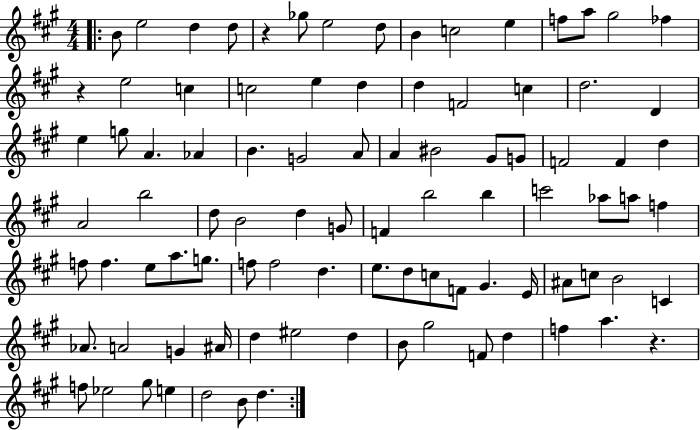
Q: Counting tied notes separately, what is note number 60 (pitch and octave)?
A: E5